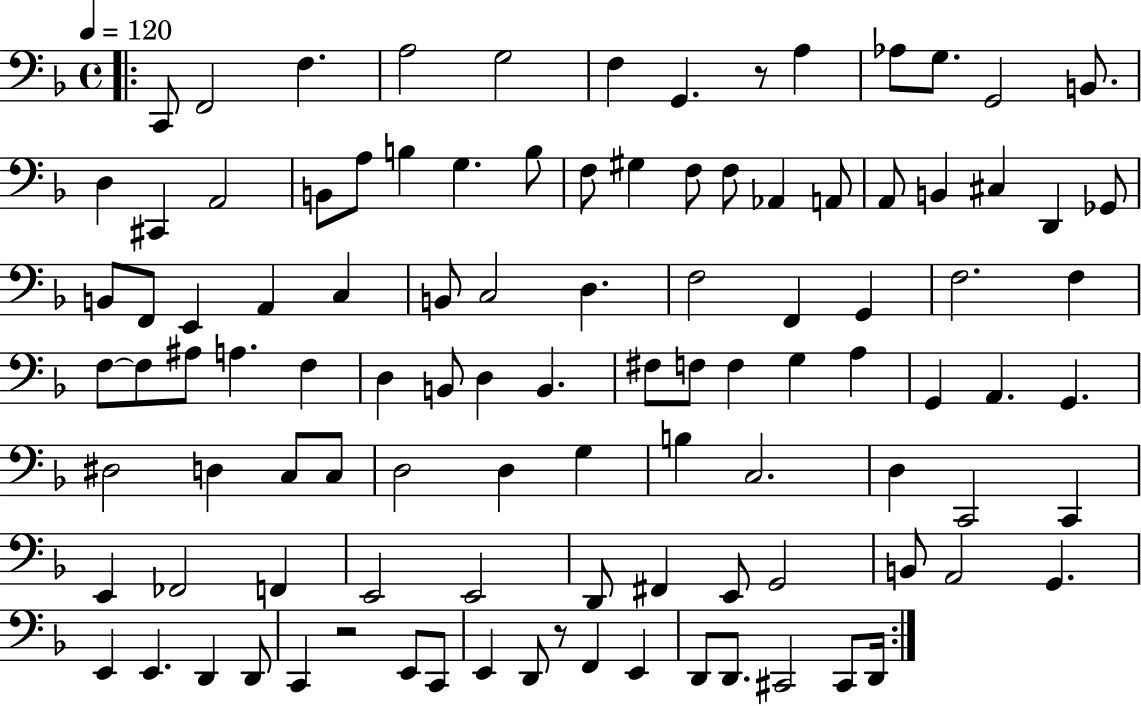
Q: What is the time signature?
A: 4/4